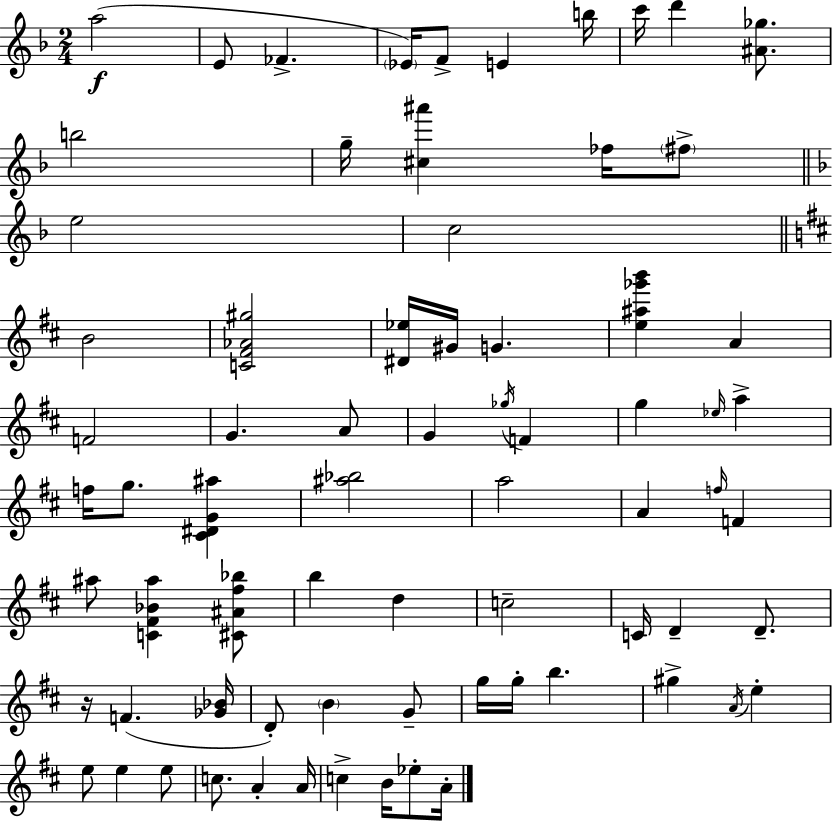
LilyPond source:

{
  \clef treble
  \numericTimeSignature
  \time 2/4
  \key d \minor
  a''2(\f | e'8 fes'4.-> | \parenthesize ees'16) f'8-> e'4 b''16 | c'''16 d'''4 <ais' ges''>8. | \break b''2 | g''16-- <cis'' ais'''>4 fes''16 \parenthesize fis''8-> | \bar "||" \break \key f \major e''2 | c''2 | \bar "||" \break \key d \major b'2 | <c' fis' aes' gis''>2 | <dis' ees''>16 gis'16 g'4. | <e'' ais'' ges''' b'''>4 a'4 | \break f'2 | g'4. a'8 | g'4 \acciaccatura { ges''16 } f'4 | g''4 \grace { ees''16 } a''4-> | \break f''16 g''8. <cis' dis' g' ais''>4 | <ais'' bes''>2 | a''2 | a'4 \grace { f''16 } f'4 | \break ais''8 <c' fis' bes' ais''>4 <cis' ais' fis'' bes''>8 | b''4 d''4 | c''2-- | c'16 d'4-- d'8.-- | \break r16 f'4.( <ges' bes'>16 | d'8-.) \parenthesize b'4 g'8-- | g''16 g''16-. b''4. | gis''4-> \acciaccatura { a'16 } e''4-. | \break e''8 e''4 e''8 | c''8. a'4-. a'16 | c''4-> b'16 ees''8-. a'16-. | \bar "|."
}